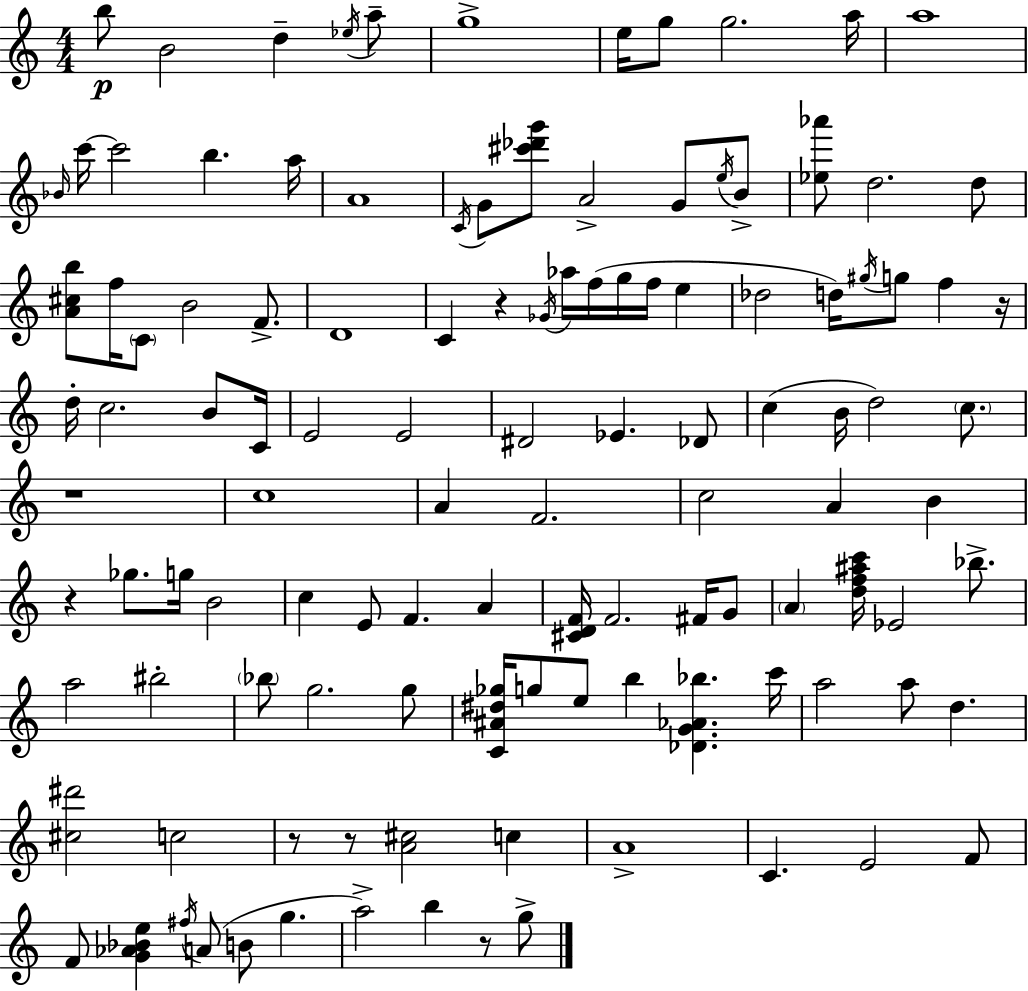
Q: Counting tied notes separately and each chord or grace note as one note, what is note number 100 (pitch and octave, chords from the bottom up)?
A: E4